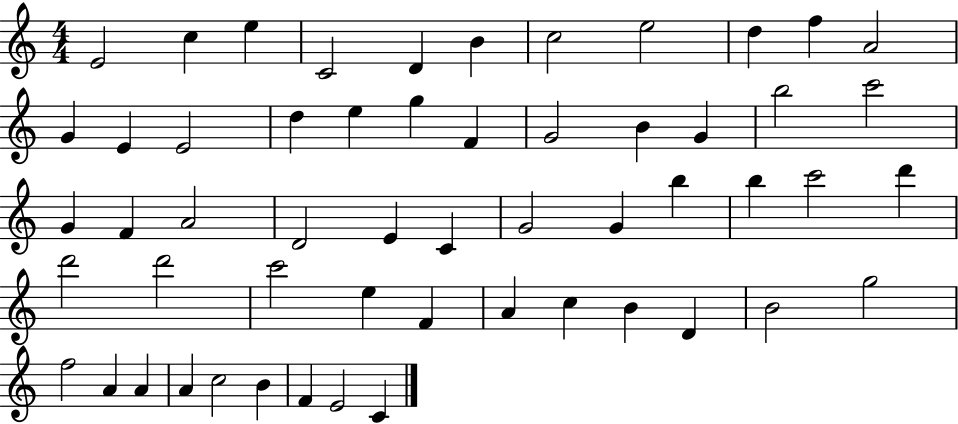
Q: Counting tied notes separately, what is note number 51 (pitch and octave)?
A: C5